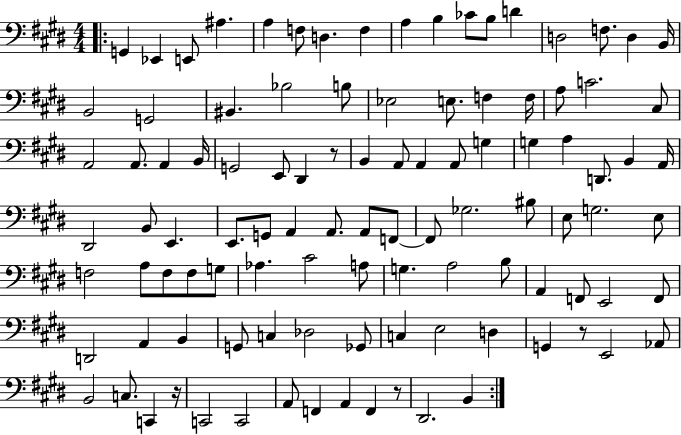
{
  \clef bass
  \numericTimeSignature
  \time 4/4
  \key e \major
  \repeat volta 2 { \bar ".|:" g,4 ees,4 e,8 ais4. | a4 f8 d4. f4 | a4 b4 ces'8 b8 d'4 | d2 f8. d4 b,16 | \break b,2 g,2 | bis,4. bes2 b8 | ees2 e8. f4 f16 | a8 c'2. cis8 | \break a,2 a,8. a,4 b,16 | g,2 e,8 dis,4 r8 | b,4 a,8 a,4 a,8 g4 | g4 a4 d,8. b,4 a,16 | \break dis,2 b,8 e,4. | e,8. g,8 a,4 a,8. a,8 f,8~ | f,8 ges2. bis8 | e8 g2. e8 | \break f2 a8 f8 f8 g8 | aes4. cis'2 a8 | g4. a2 b8 | a,4 f,8 e,2 f,8 | \break d,2 a,4 b,4 | g,8 c4 des2 ges,8 | c4 e2 d4 | g,4 r8 e,2 aes,8 | \break b,2 c8. c,4 r16 | c,2 c,2 | a,8 f,4 a,4 f,4 r8 | dis,2. b,4 | \break }
}